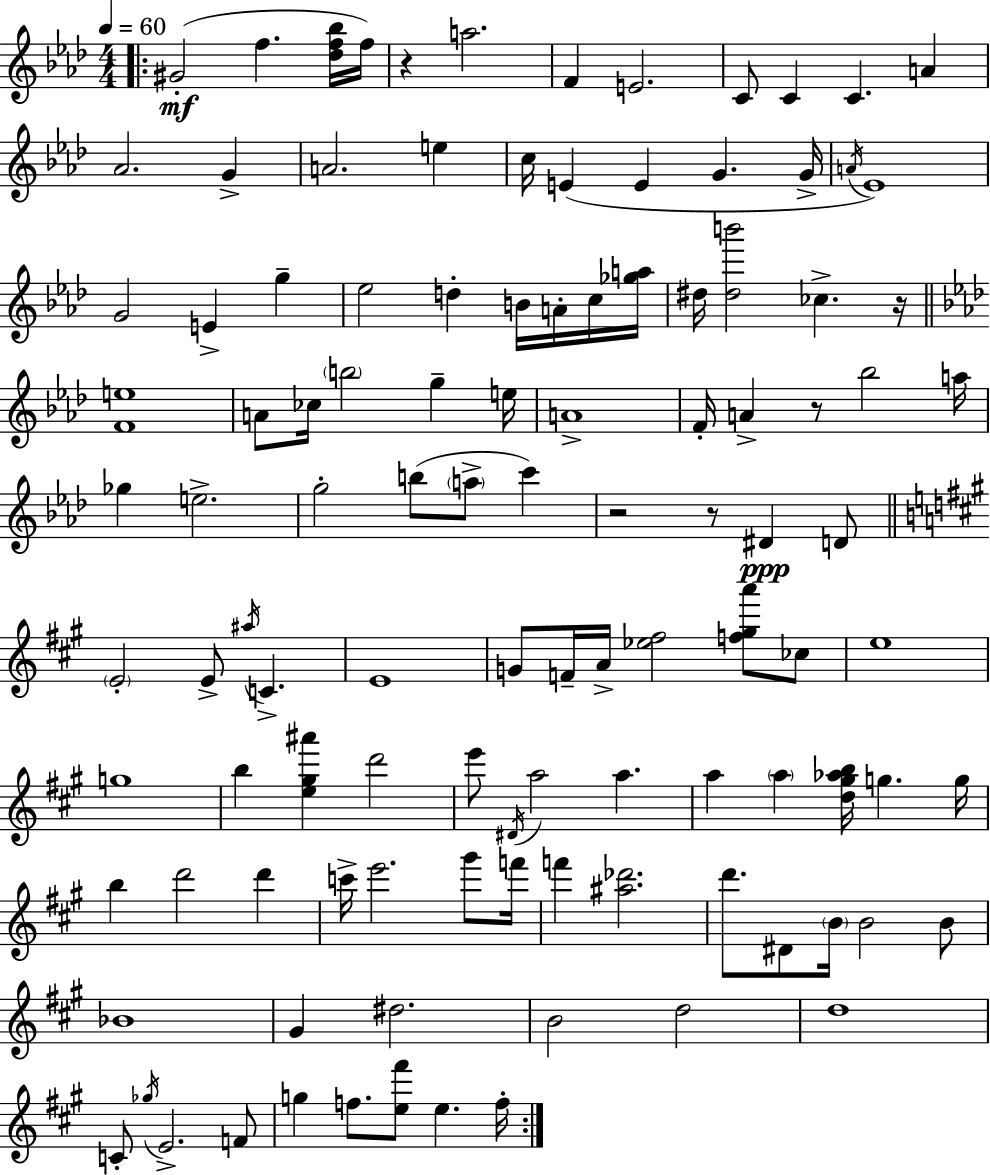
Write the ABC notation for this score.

X:1
T:
M:4/4
L:1/8
Q:1/4=60
K:Ab
|: (!mf!.^G4 f3 [dfb]/2 f/2) | z2 =a6 | F2 =E6 | C C2 C3 =A2 |
A6 !accent!G2 | =A6 =e2 | c/2 (=E2 =E2 G3 !accent!G/2 | {/=A/2} E8) |
G4 !accent!=E2 !tenuto!g2 | e4 .=d2 =B/2 .=A/2 c/2 [_g=a]/2 | ^d/2 [^d=b']4 !accent!_c3 z/2 ||
K:Fm
[F=e]8 | =A _c/2 =b4 !tenuto!g2 =e/2 | !accent!=A8 | .F/2 !accent!=A2 z b4 =a/2 |
_g2 !accent!=e6 | .g4 (=b !accent!=a c'2) | z4 z !ppp!^D2 =D ||
K:A
.E4 !accent!E {/^a/2} !accent!=C3 | E8 | =G !tenuto!=F/2 !accent!A/2 [_e^f]4 [=f^ga'] _c | e8 |
=g8 | b2 [eg^a']2 d'4 | e' {/^D/2} a4 a3 | a2 a2 [dg_ab]/2 =g3 =g/2 |
b2 d'4 d'2 | !accent!=c'/2 e'6 g' =f'/2 | =f'2 [^a_d']6 | d'3/2 ^D B/2 B4 B |
_B8 | G2 ^d6 | B4 d4 | d8 |
.=C {/_g/2} !accent!E6 =F | =g2 =f3/2 [e^f'] e3 .=f/2 :|